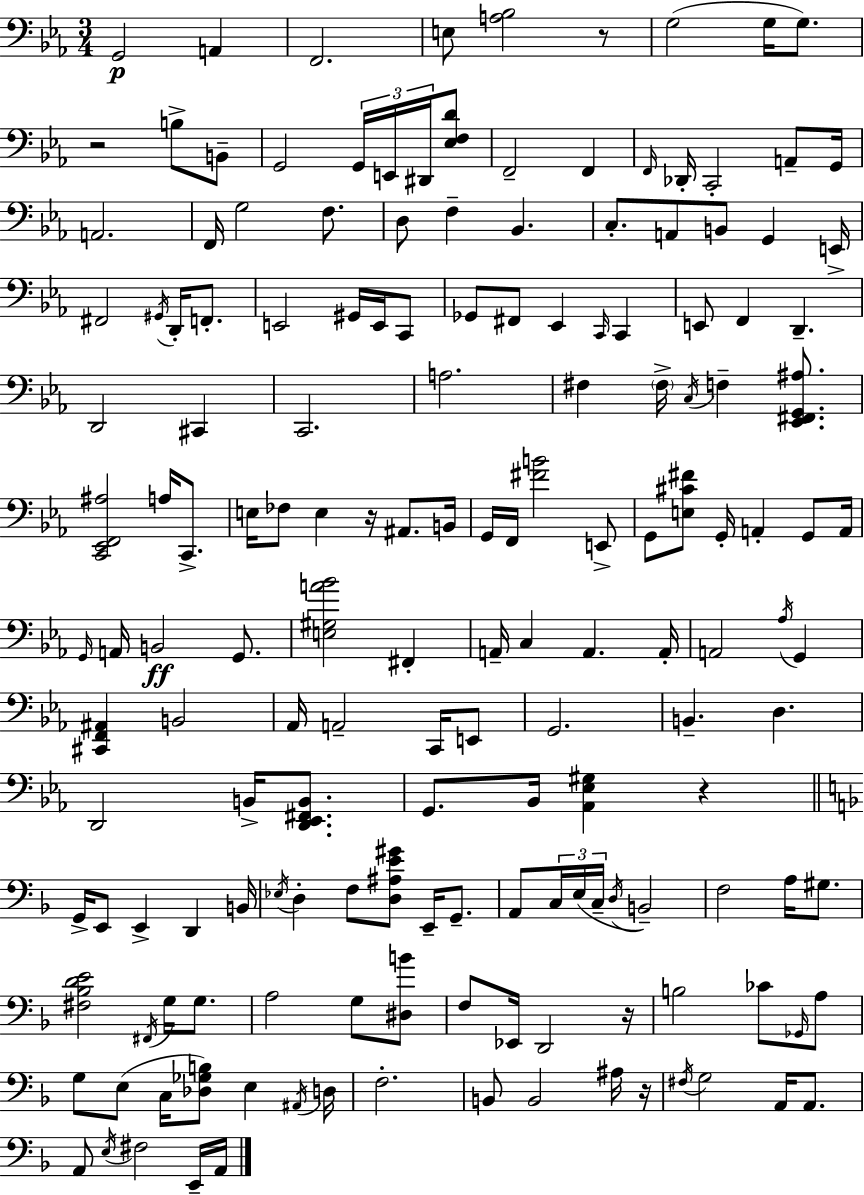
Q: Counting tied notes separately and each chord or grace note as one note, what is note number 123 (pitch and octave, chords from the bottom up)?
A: F3